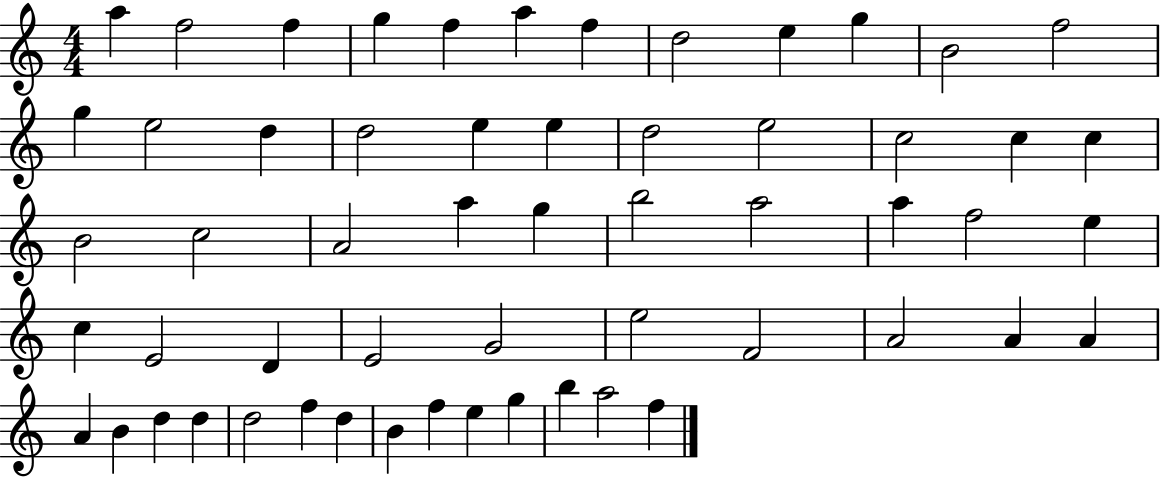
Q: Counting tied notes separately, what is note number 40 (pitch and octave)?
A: F4